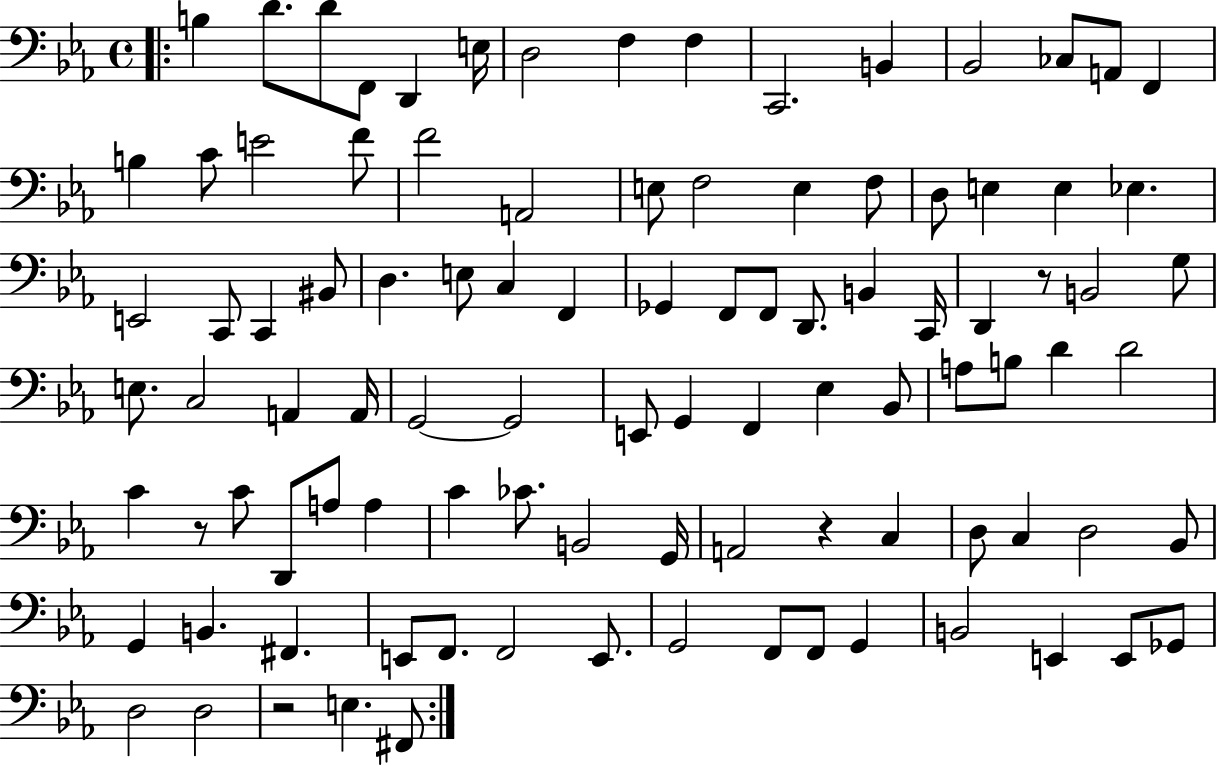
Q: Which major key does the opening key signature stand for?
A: Eb major